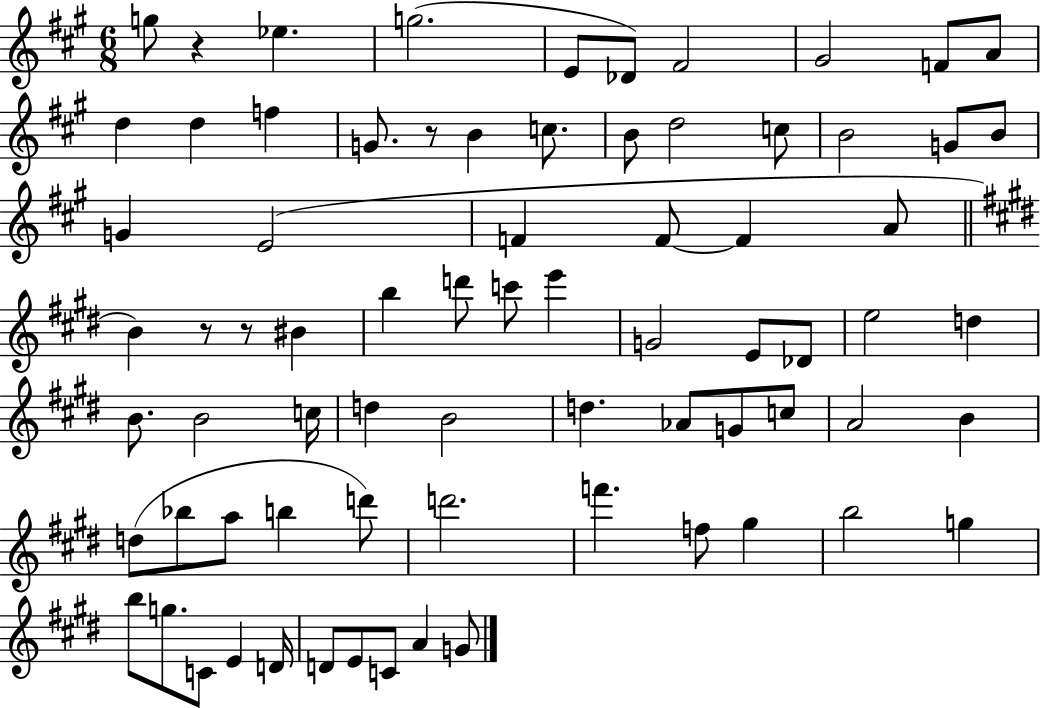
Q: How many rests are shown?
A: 4